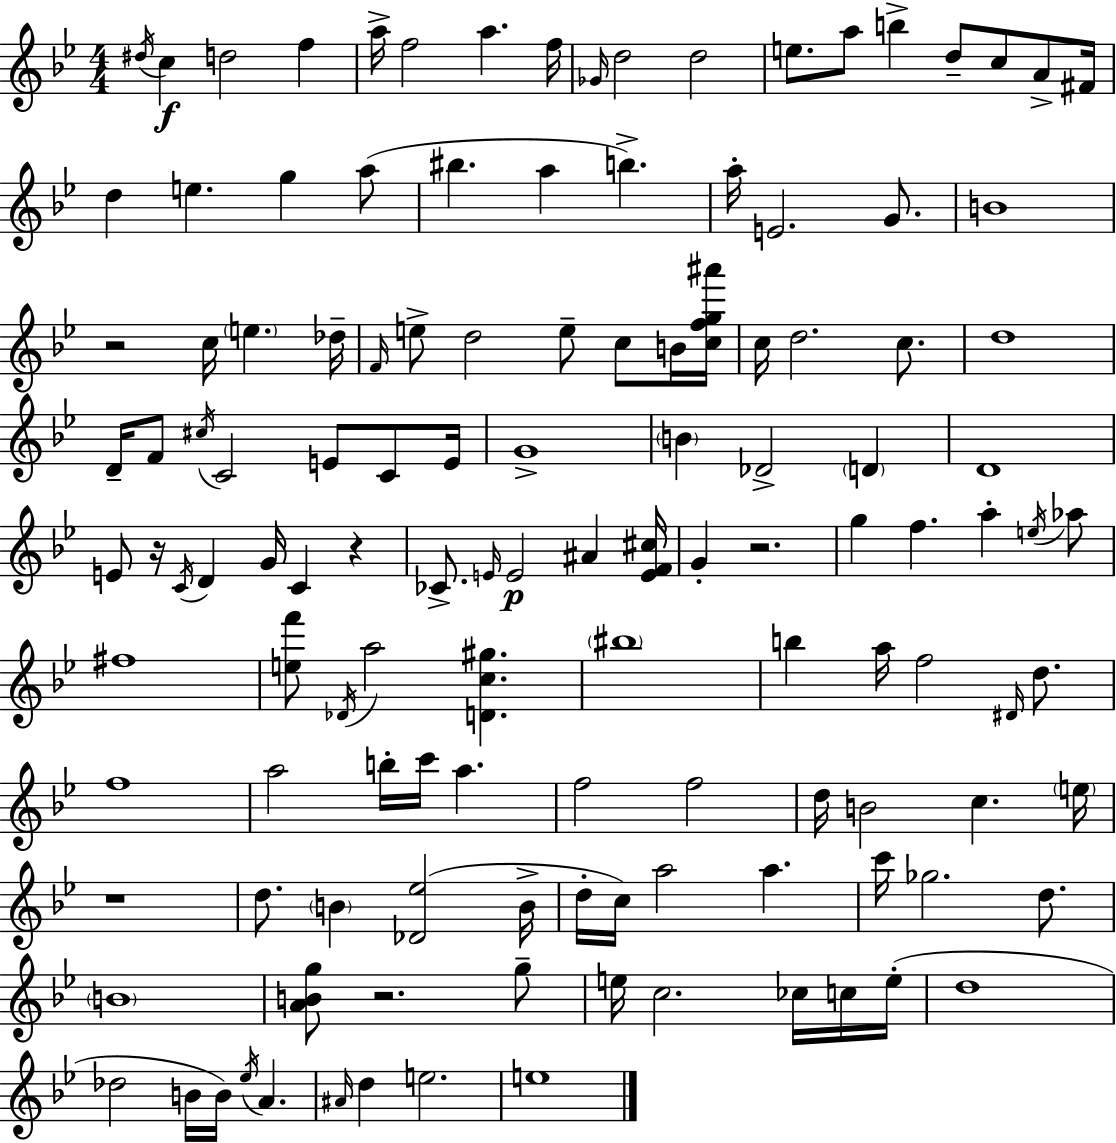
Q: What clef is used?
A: treble